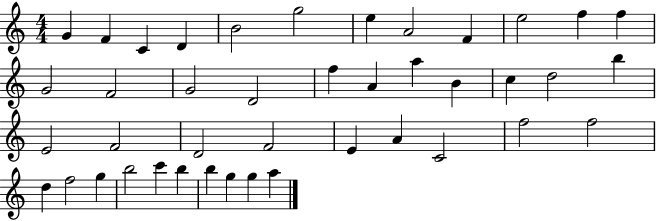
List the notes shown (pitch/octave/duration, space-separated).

G4/q F4/q C4/q D4/q B4/h G5/h E5/q A4/h F4/q E5/h F5/q F5/q G4/h F4/h G4/h D4/h F5/q A4/q A5/q B4/q C5/q D5/h B5/q E4/h F4/h D4/h F4/h E4/q A4/q C4/h F5/h F5/h D5/q F5/h G5/q B5/h C6/q B5/q B5/q G5/q G5/q A5/q